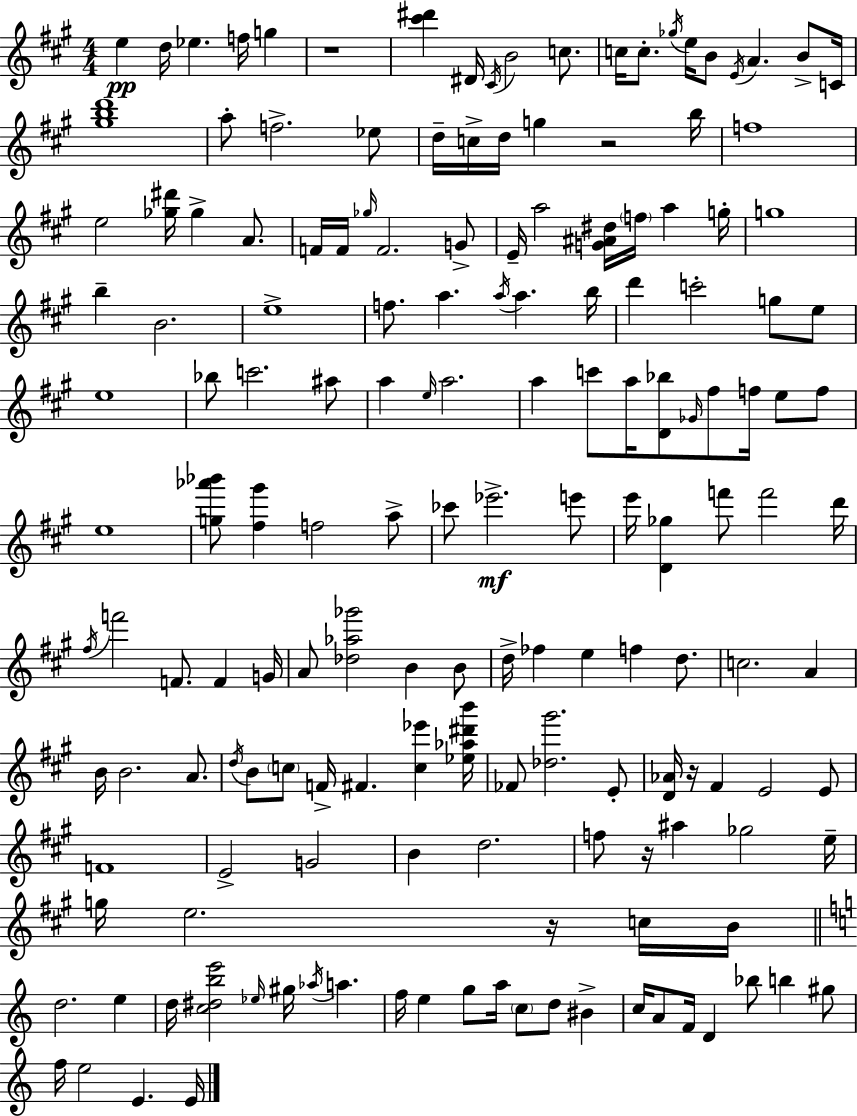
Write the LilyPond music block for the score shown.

{
  \clef treble
  \numericTimeSignature
  \time 4/4
  \key a \major
  e''4\pp d''16 ees''4. f''16 g''4 | r1 | <cis''' dis'''>4 dis'16 \acciaccatura { cis'16 } b'2 c''8. | c''16 c''8.-. \acciaccatura { ges''16 } e''16 b'8 \acciaccatura { e'16 } a'4. b'8-> c'16 | \break <gis'' b'' d'''>1 | a''8-. f''2.-> ees''8 | d''16-- c''16-> d''16 g''4 r2 b''16 | f''1 | \break e''2 <ges'' dis'''>16 ges''4-> a'8. | f'16 f'16 \grace { ges''16 } f'2. g'8-> | e'16-- a''2 <g' ais' dis''>16 \parenthesize f''16 a''4 g''16-. | g''1 | \break b''4-- b'2. | e''1-> | f''8. a''4. \acciaccatura { a''16 } a''4. b''16 | d'''4 c'''2-. g''8 e''8 | \break e''1 | bes''8 c'''2. ais''8 | a''4 \grace { e''16 } a''2. | a''4 c'''8 a''16 <d' bes''>8 \grace { ges'16 } fis''8 f''16 e''8 f''8 | \break e''1 | <g'' aes''' bes'''>8 <fis'' gis'''>4 f''2 a''8-> | ces'''8 ees'''2.->\mf e'''8 | e'''16 <d' ges''>4 f'''8 f'''2 d'''16 | \break \acciaccatura { fis''16 } f'''2 f'8. f'4 g'16 | a'8 <des'' aes'' ges'''>2 b'4 b'8 | d''16-> fes''4 e''4 f''4 d''8. | c''2. a'4 | \break b'16 b'2. a'8. | \acciaccatura { d''16 } b'8 \parenthesize c''8 f'16-> fis'4. <c'' ees'''>4 <ees'' aes'' dis''' b'''>16 | fes'8 <des'' gis'''>2. e'8-. | <d' aes'>16 r16 fis'4 e'2 e'8 | \break f'1 | e'2-> g'2 | b'4 d''2. | f''8 r16 ais''4 ges''2 e''16-- | \break g''16 e''2. r16 c''16 b'16 | \bar "||" \break \key a \minor d''2. e''4 | d''16 <c'' dis'' b'' e'''>2 \grace { ees''16 } gis''16 \acciaccatura { aes''16 } a''4. | f''16 e''4 g''8 a''16 \parenthesize c''8 d''8 bis'4-> | c''16 a'8 f'16 d'4 bes''8 b''4 gis''8 | \break f''16 e''2 e'4. e'16 | \bar "|."
}